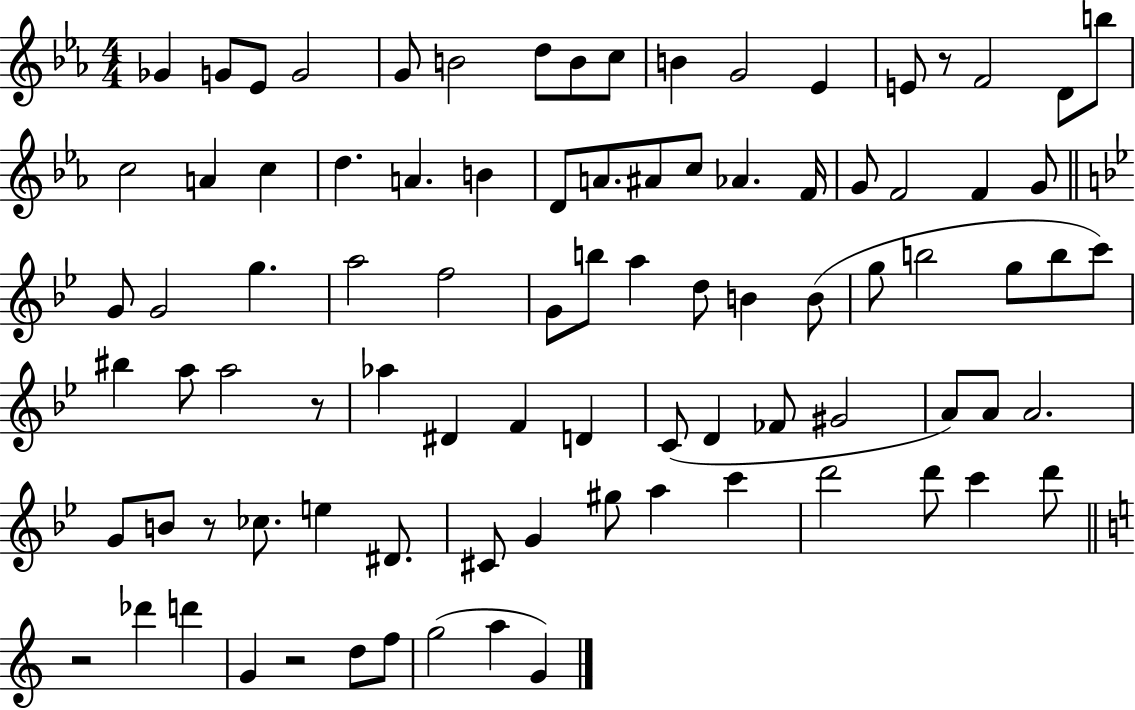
{
  \clef treble
  \numericTimeSignature
  \time 4/4
  \key ees \major
  ges'4 g'8 ees'8 g'2 | g'8 b'2 d''8 b'8 c''8 | b'4 g'2 ees'4 | e'8 r8 f'2 d'8 b''8 | \break c''2 a'4 c''4 | d''4. a'4. b'4 | d'8 a'8. ais'8 c''8 aes'4. f'16 | g'8 f'2 f'4 g'8 | \break \bar "||" \break \key bes \major g'8 g'2 g''4. | a''2 f''2 | g'8 b''8 a''4 d''8 b'4 b'8( | g''8 b''2 g''8 b''8 c'''8) | \break bis''4 a''8 a''2 r8 | aes''4 dis'4 f'4 d'4 | c'8( d'4 fes'8 gis'2 | a'8) a'8 a'2. | \break g'8 b'8 r8 ces''8. e''4 dis'8. | cis'8 g'4 gis''8 a''4 c'''4 | d'''2 d'''8 c'''4 d'''8 | \bar "||" \break \key c \major r2 des'''4 d'''4 | g'4 r2 d''8 f''8 | g''2( a''4 g'4) | \bar "|."
}